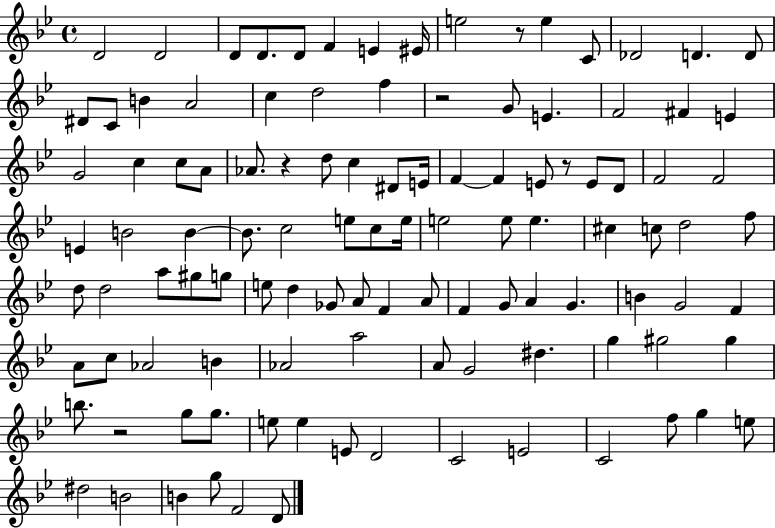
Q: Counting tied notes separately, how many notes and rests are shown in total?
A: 111